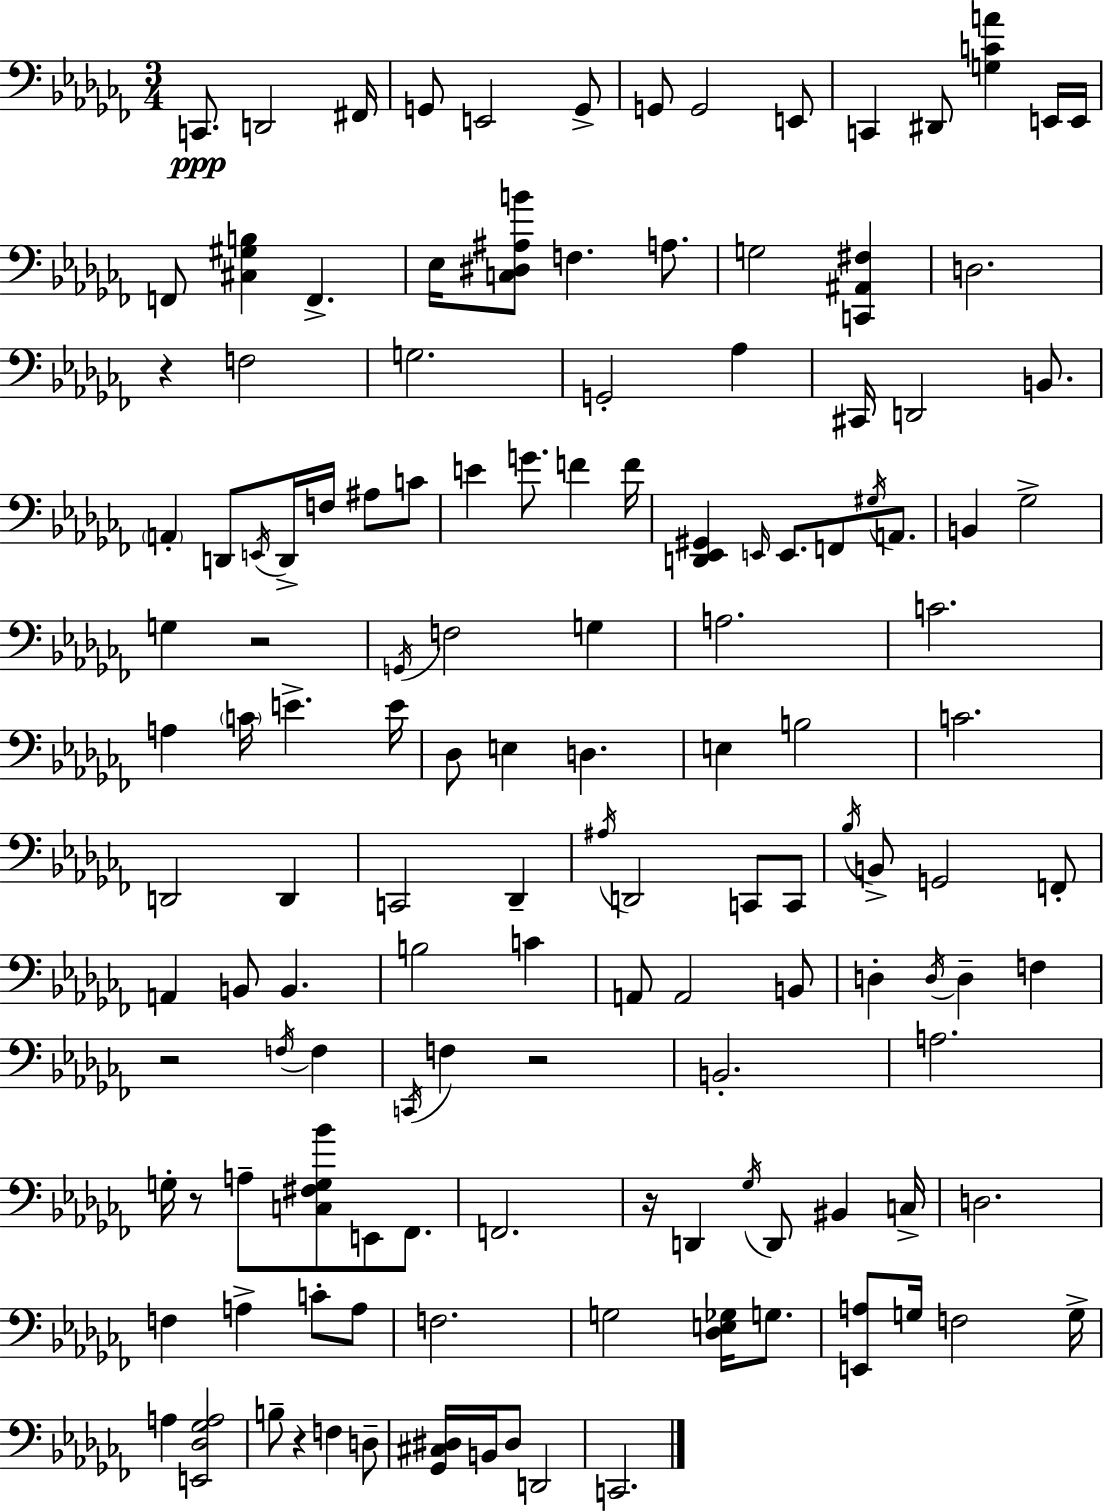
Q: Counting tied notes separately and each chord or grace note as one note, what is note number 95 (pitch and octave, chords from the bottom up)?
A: B2